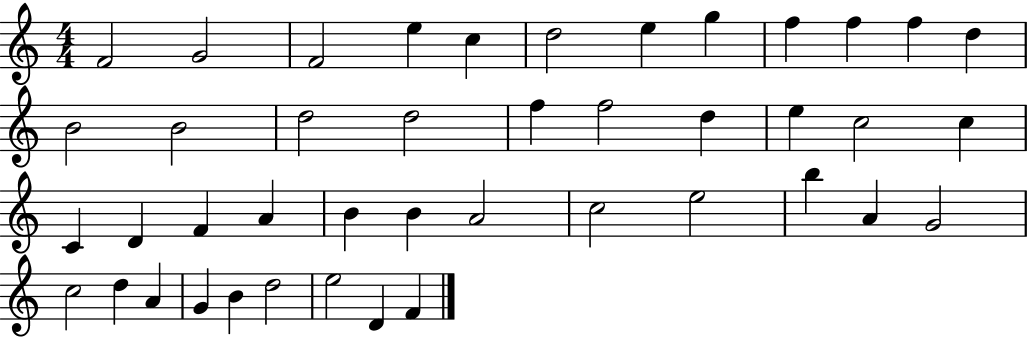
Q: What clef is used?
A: treble